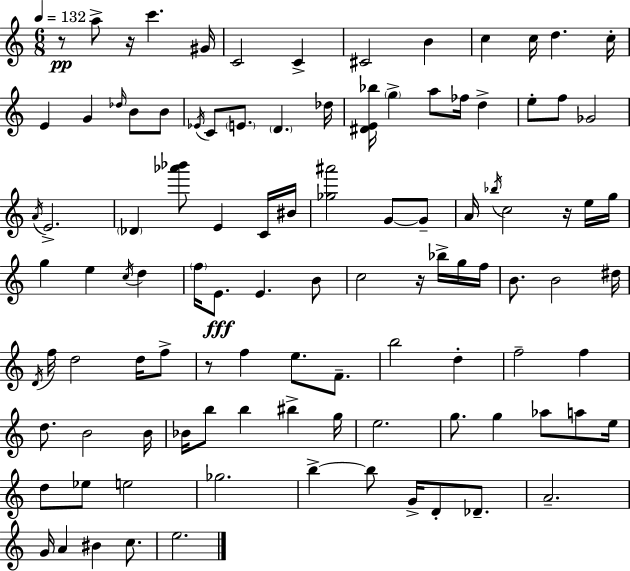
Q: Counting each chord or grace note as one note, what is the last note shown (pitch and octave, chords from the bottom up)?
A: E5